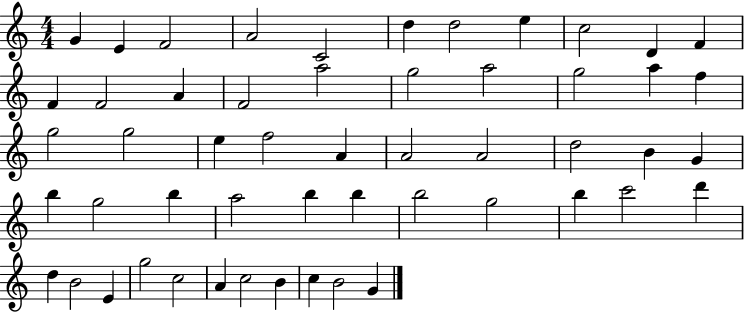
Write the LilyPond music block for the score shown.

{
  \clef treble
  \numericTimeSignature
  \time 4/4
  \key c \major
  g'4 e'4 f'2 | a'2 c'2 | d''4 d''2 e''4 | c''2 d'4 f'4 | \break f'4 f'2 a'4 | f'2 a''2 | g''2 a''2 | g''2 a''4 f''4 | \break g''2 g''2 | e''4 f''2 a'4 | a'2 a'2 | d''2 b'4 g'4 | \break b''4 g''2 b''4 | a''2 b''4 b''4 | b''2 g''2 | b''4 c'''2 d'''4 | \break d''4 b'2 e'4 | g''2 c''2 | a'4 c''2 b'4 | c''4 b'2 g'4 | \break \bar "|."
}